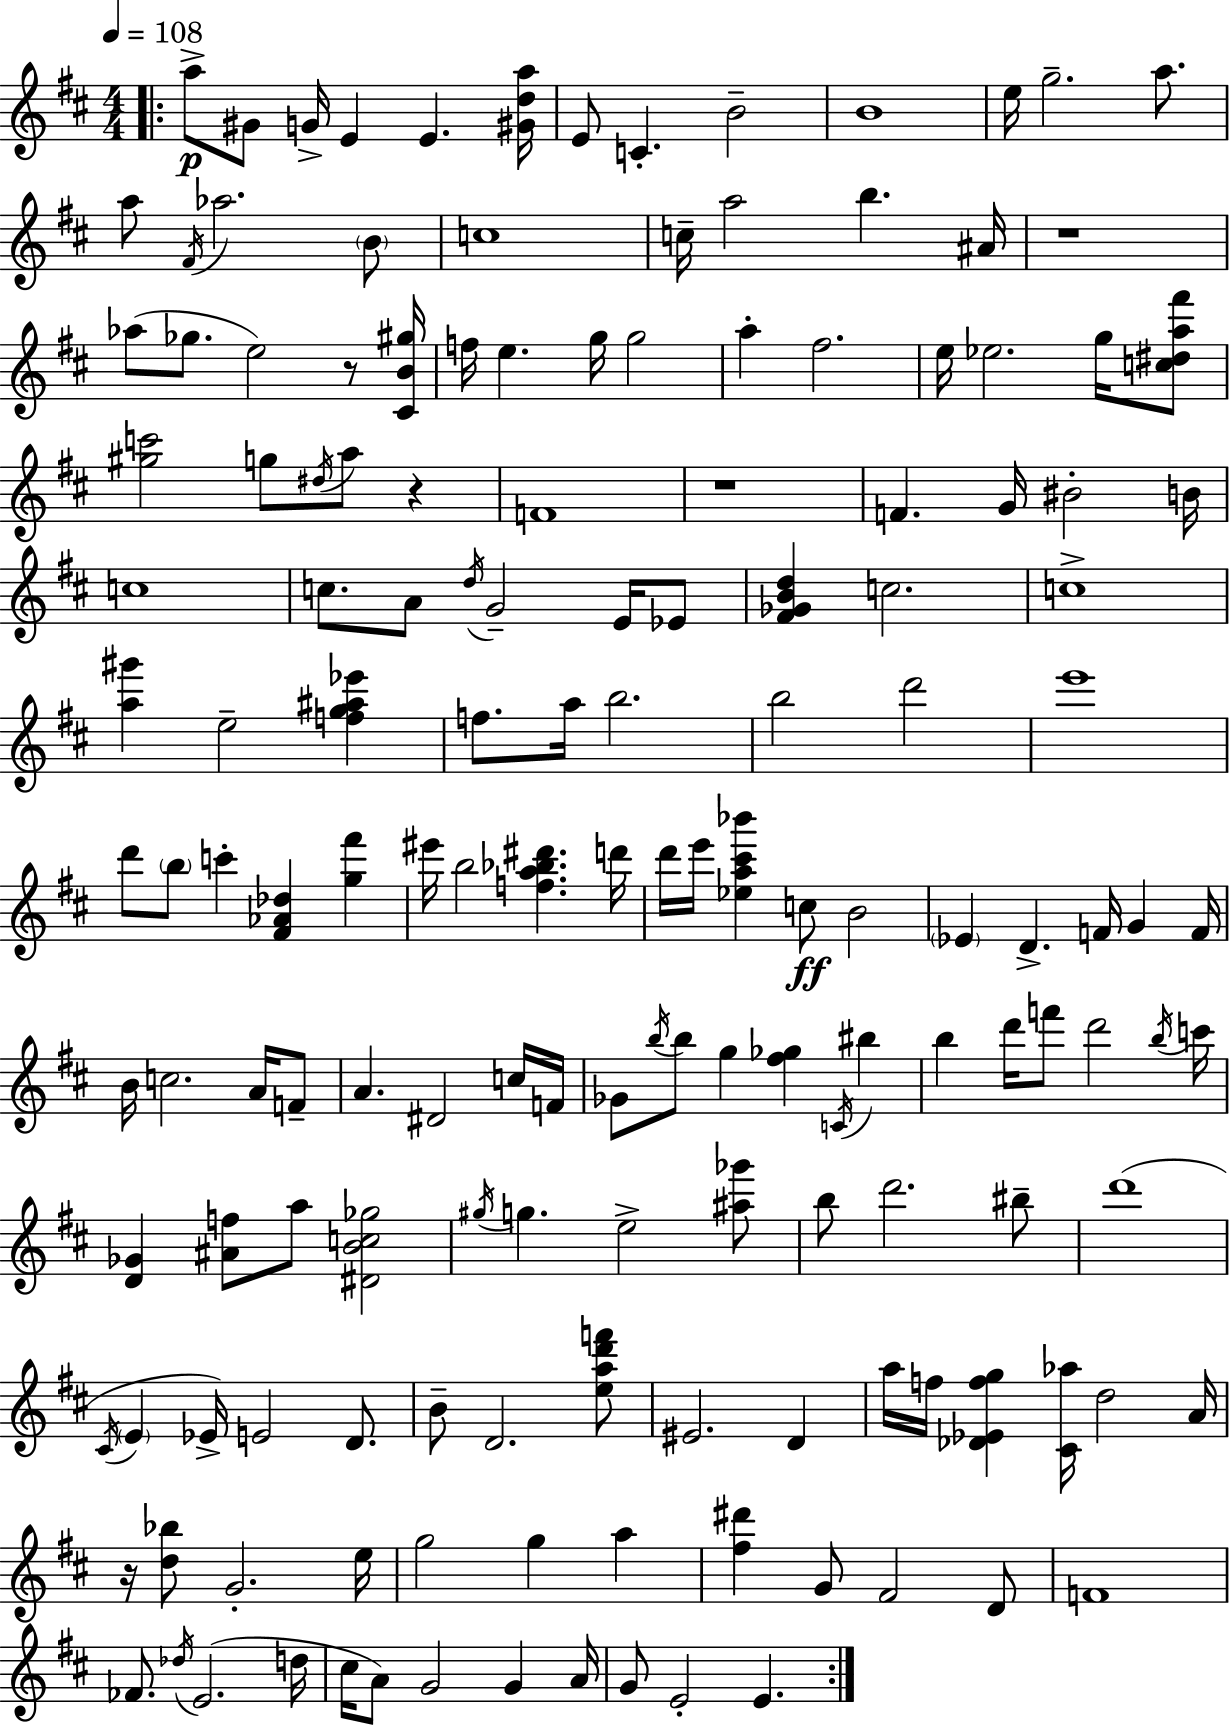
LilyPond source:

{
  \clef treble
  \numericTimeSignature
  \time 4/4
  \key d \major
  \tempo 4 = 108
  \repeat volta 2 { \bar ".|:" a''8->\p gis'8 g'16-> e'4 e'4. <gis' d'' a''>16 | e'8 c'4.-. b'2-- | b'1 | e''16 g''2.-- a''8. | \break a''8 \acciaccatura { fis'16 } aes''2. \parenthesize b'8 | c''1 | c''16-- a''2 b''4. ais'16 | r1 | \break aes''8( ges''8. e''2) r8 <cis' b' gis''>16 | f''16 e''4. g''16 g''2 | a''4-. fis''2. | e''16 ees''2. g''16 <c'' dis'' a'' fis'''>8 | \break <gis'' c'''>2 g''8 \acciaccatura { dis''16 } a''8 r4 | f'1 | r1 | f'4. g'16 bis'2-. b'16 | \break c''1 | c''8. a'8 \acciaccatura { d''16 } g'2-- e'16 ees'8 | <fis' ges' b' d''>4 c''2. | c''1-> | \break <a'' gis'''>4 e''2-- <f'' g'' ais'' ees'''>4 | f''8. a''16 b''2. | b''2 d'''2 | e'''1 | \break d'''8 \parenthesize b''8 c'''4-. <fis' aes' des''>4 <g'' fis'''>4 | eis'''16 b''2 <f'' a'' bes'' dis'''>4. d'''16 | d'''16 e'''16 <ees'' a'' cis''' bes'''>4 c''8\ff b'2 | \parenthesize ees'4 d'4.-> f'16 g'4 f'16 | \break b'16 c''2. a'16 f'8-- | a'4. dis'2 c''16 f'16 | ges'8 \acciaccatura { b''16 } b''8 g''4 <fis'' ges''>4 \acciaccatura { c'16 } bis''4 | b''4 d'''16 f'''8 d'''2 \acciaccatura { b''16 } c'''16 | \break <d' ges'>4 <ais' f''>8 a''8 <dis' b' c'' ges''>2 | \acciaccatura { gis''16 } g''4. e''2-> <ais'' ges'''>8 | b''8 d'''2. bis''8-- | d'''1( | \break \acciaccatura { cis'16 } \parenthesize e'4 ees'16->) e'2 d'8. | b'8-- d'2. <e'' a'' d''' f'''>8 | eis'2. d'4 | a''16 f''16 <des' ees' f'' g''>4 <cis' aes''>16 d''2 a'16 | \break r16 <d'' bes''>8 g'2.-. e''16 | g''2 g''4 a''4 | <fis'' dis'''>4 g'8 fis'2 d'8 | f'1 | \break fes'8. \acciaccatura { des''16 }( e'2. d''16 | cis''16 a'8) g'2 g'4 a'16 | g'8 e'2-. e'4. | }
}